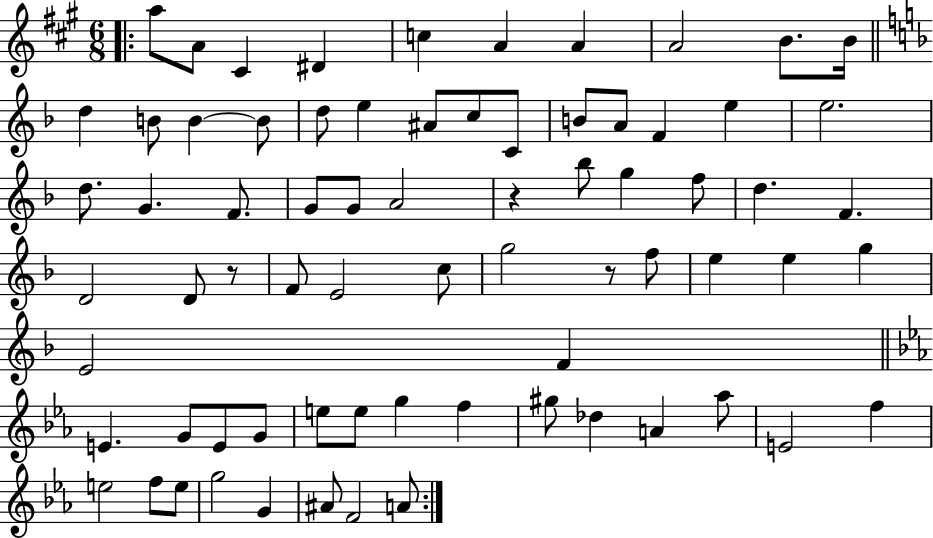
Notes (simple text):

A5/e A4/e C#4/q D#4/q C5/q A4/q A4/q A4/h B4/e. B4/s D5/q B4/e B4/q B4/e D5/e E5/q A#4/e C5/e C4/e B4/e A4/e F4/q E5/q E5/h. D5/e. G4/q. F4/e. G4/e G4/e A4/h R/q Bb5/e G5/q F5/e D5/q. F4/q. D4/h D4/e R/e F4/e E4/h C5/e G5/h R/e F5/e E5/q E5/q G5/q E4/h F4/q E4/q. G4/e E4/e G4/e E5/e E5/e G5/q F5/q G#5/e Db5/q A4/q Ab5/e E4/h F5/q E5/h F5/e E5/e G5/h G4/q A#4/e F4/h A4/e